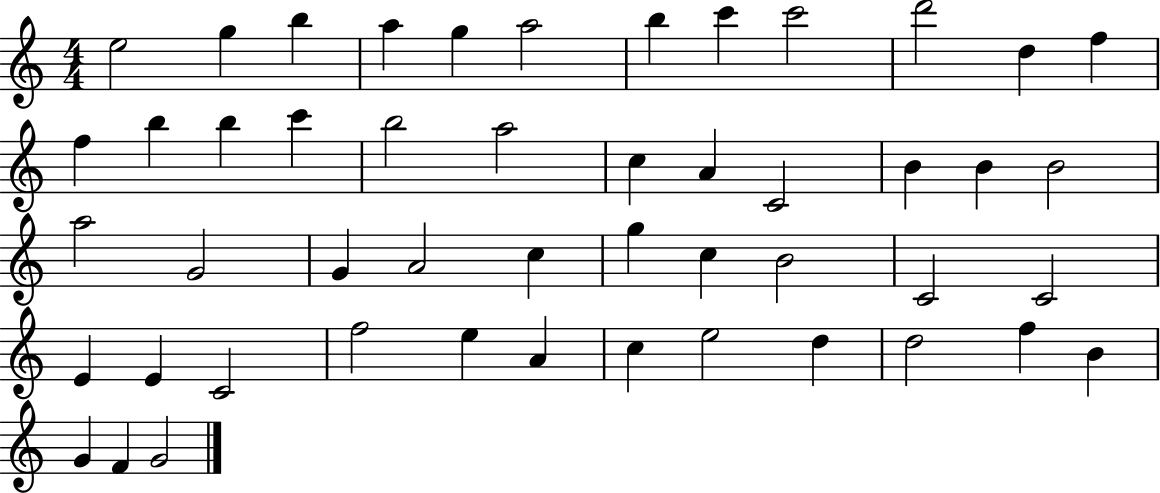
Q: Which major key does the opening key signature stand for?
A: C major